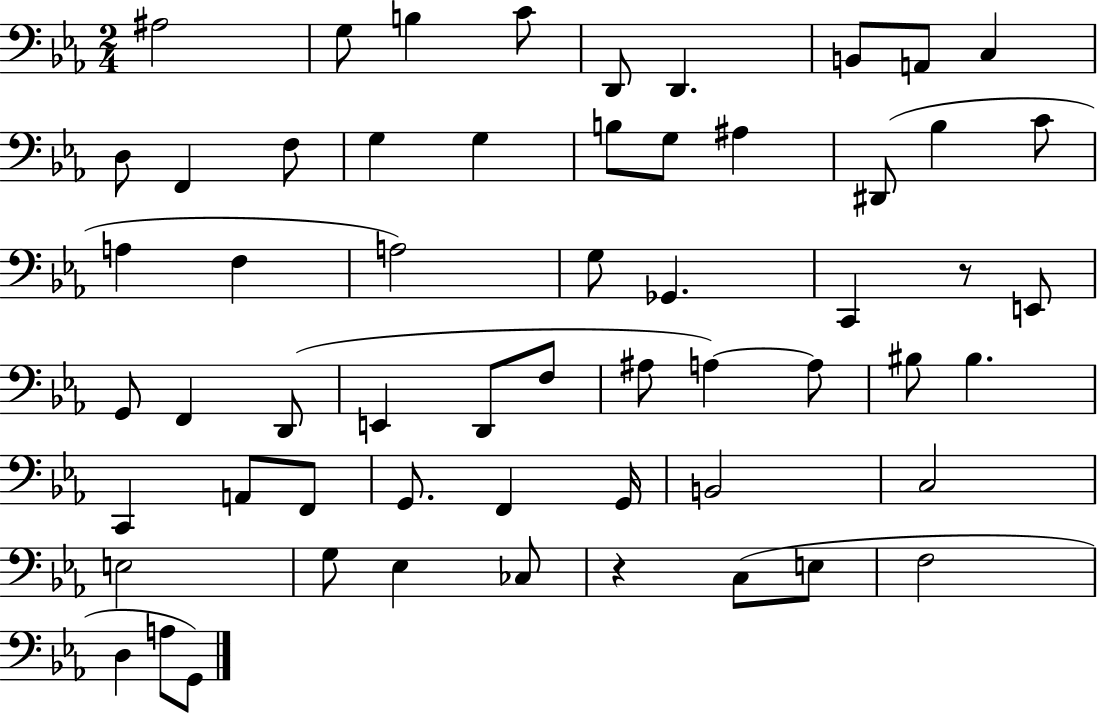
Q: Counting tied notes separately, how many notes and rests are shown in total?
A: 58